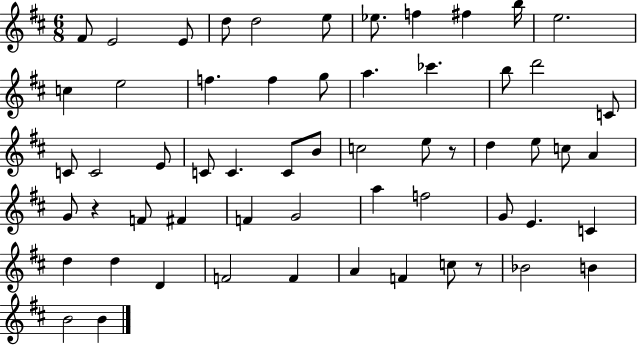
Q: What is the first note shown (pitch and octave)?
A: F#4